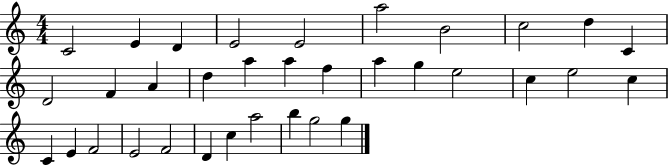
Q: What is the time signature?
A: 4/4